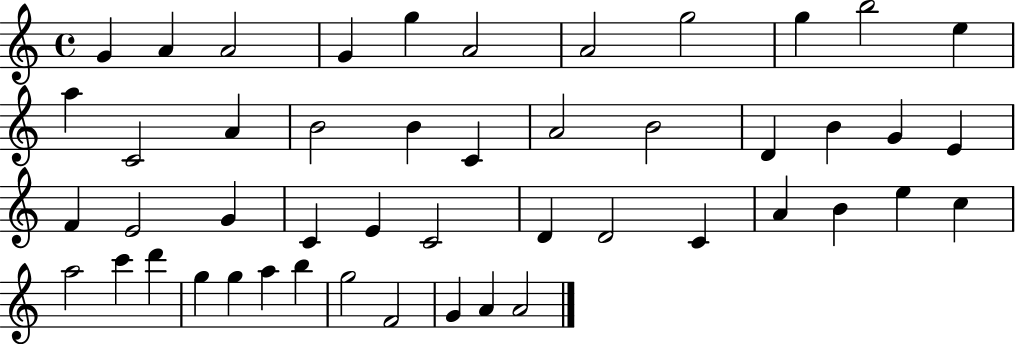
X:1
T:
M:C
L:1/8
K:C
G2 A2 A4 | G2 g2 A4 | A4 g4 | g2 b4 e2 |
a2 C4 A2 | B4 B2 C2 | A4 B4 | D2 B2 G2 E2 |
F2 E4 G2 | C2 E2 C4 | D2 D4 C2 | A2 B2 e2 c2 |
a4 c'2 d'2 | g2 g2 a2 b2 | g4 F4 | G2 A2 A4 |]